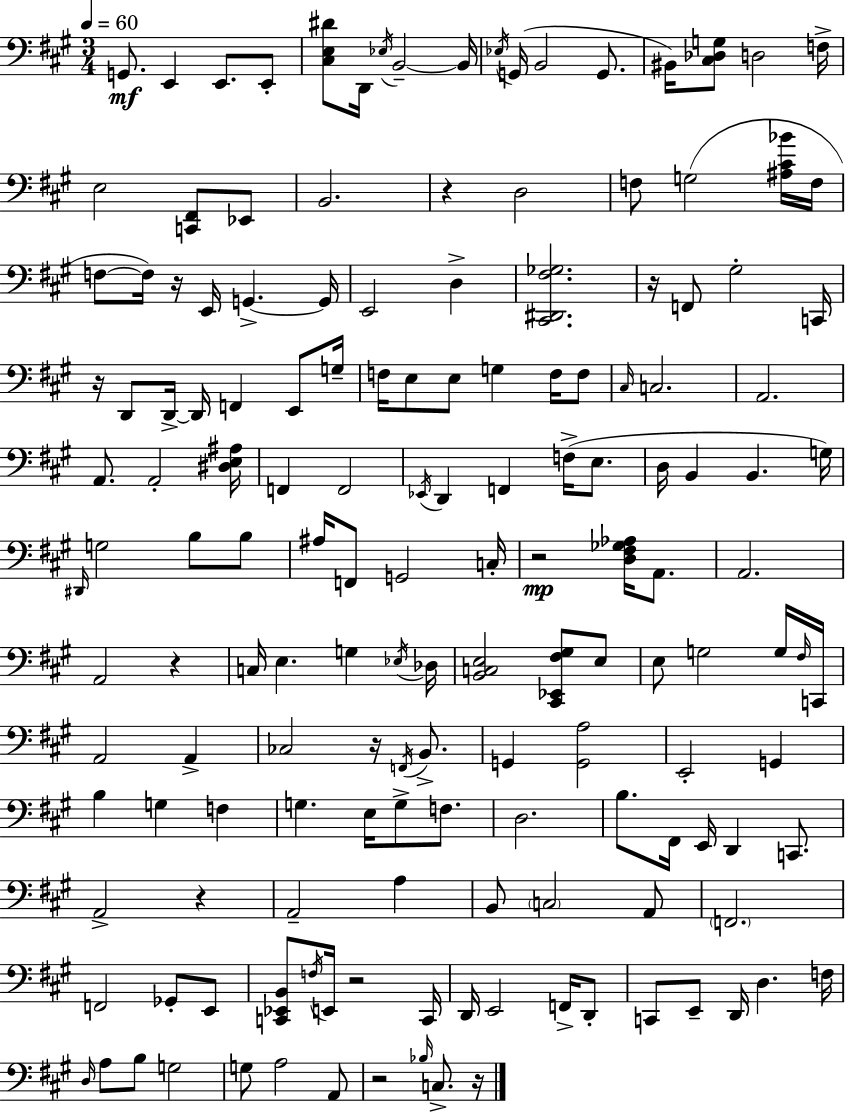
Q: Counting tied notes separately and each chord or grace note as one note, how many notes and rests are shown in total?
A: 156